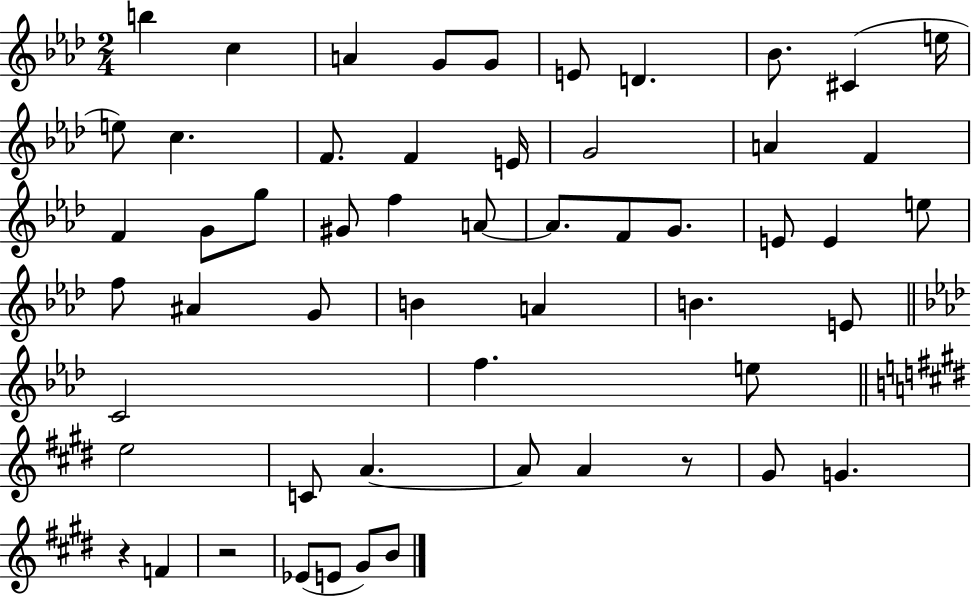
B5/q C5/q A4/q G4/e G4/e E4/e D4/q. Bb4/e. C#4/q E5/s E5/e C5/q. F4/e. F4/q E4/s G4/h A4/q F4/q F4/q G4/e G5/e G#4/e F5/q A4/e A4/e. F4/e G4/e. E4/e E4/q E5/e F5/e A#4/q G4/e B4/q A4/q B4/q. E4/e C4/h F5/q. E5/e E5/h C4/e A4/q. A4/e A4/q R/e G#4/e G4/q. R/q F4/q R/h Eb4/e E4/e G#4/e B4/e